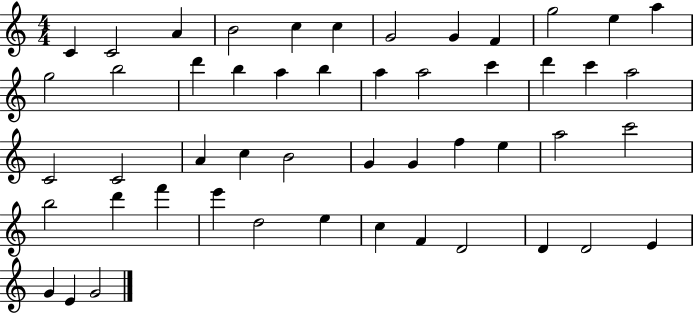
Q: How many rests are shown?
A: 0